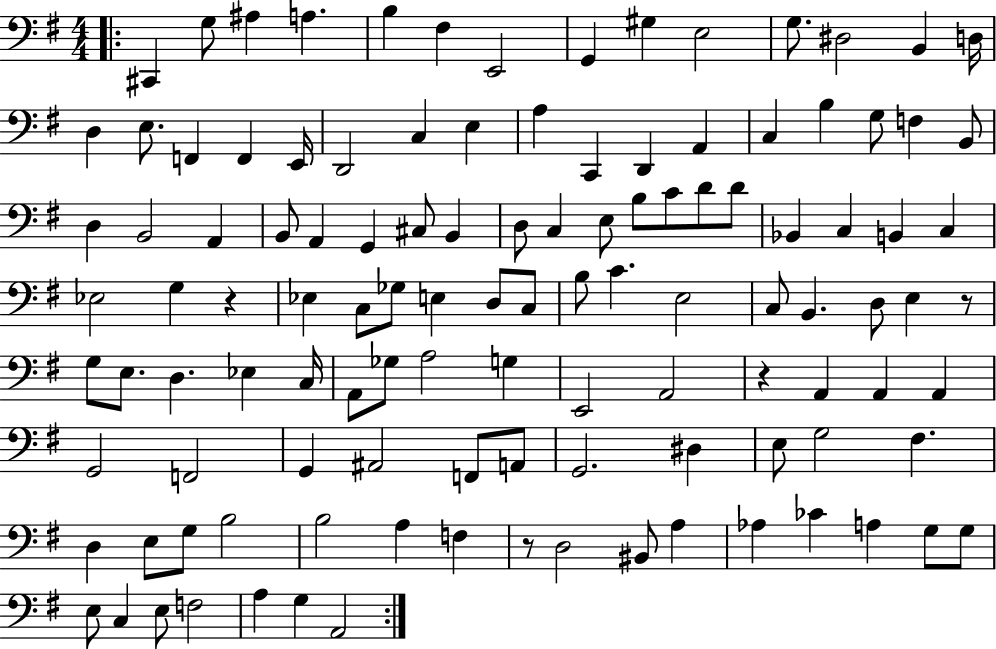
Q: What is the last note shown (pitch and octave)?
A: A2